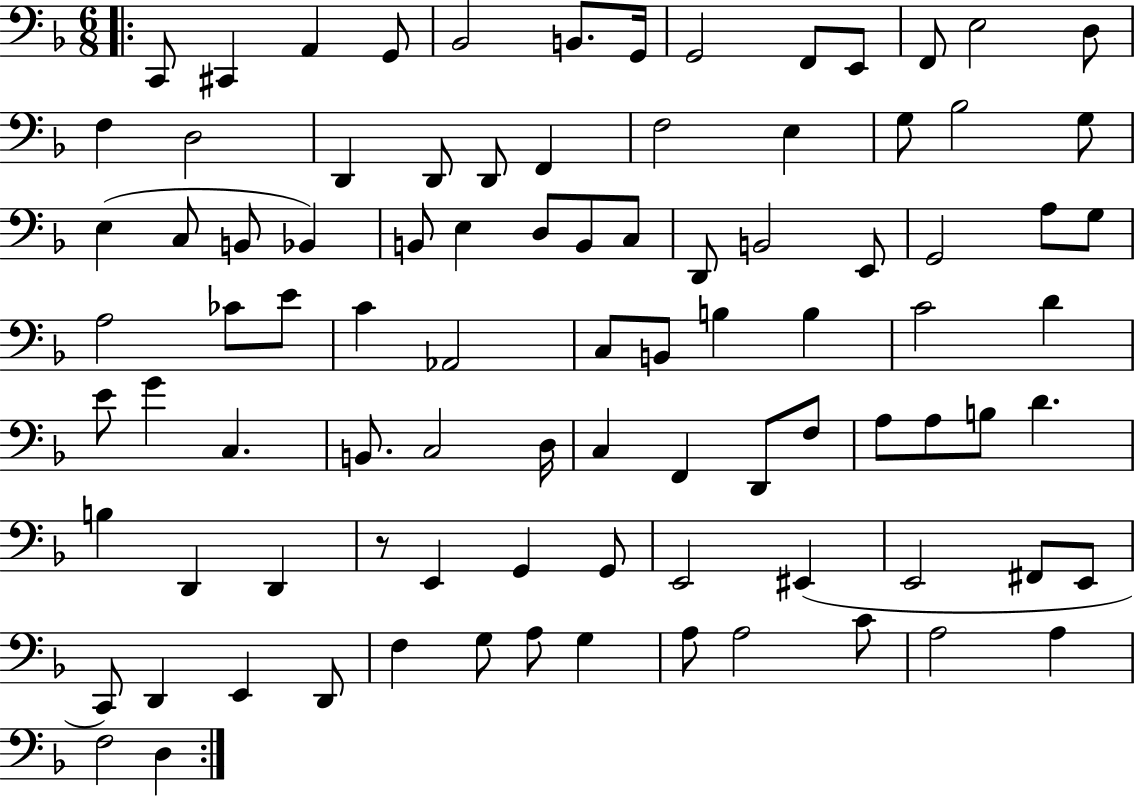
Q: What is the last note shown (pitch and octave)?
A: D3